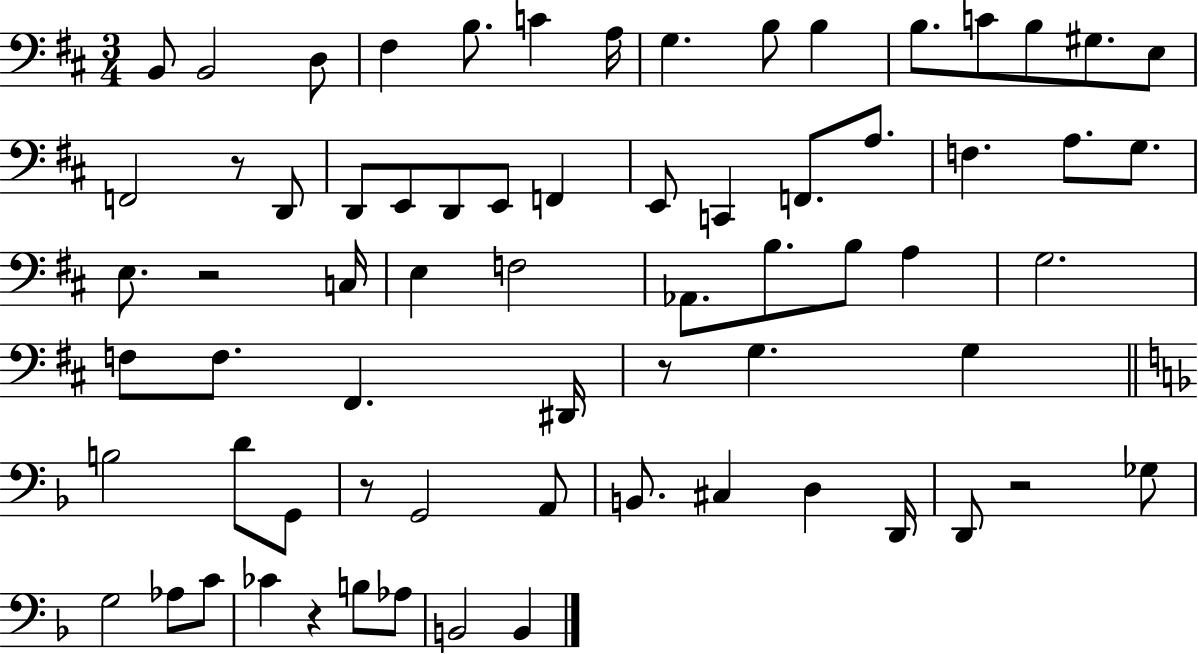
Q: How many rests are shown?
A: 6